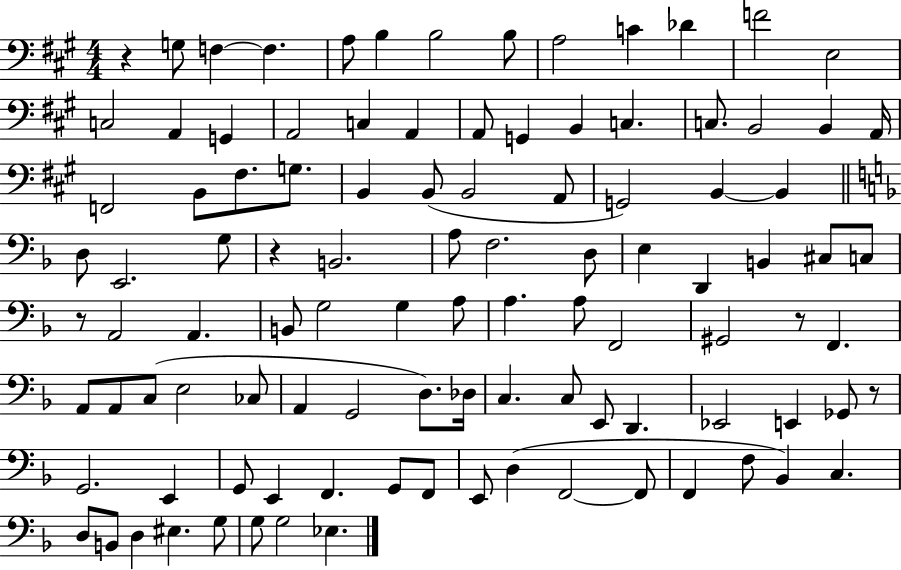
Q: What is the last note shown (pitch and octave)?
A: Eb3